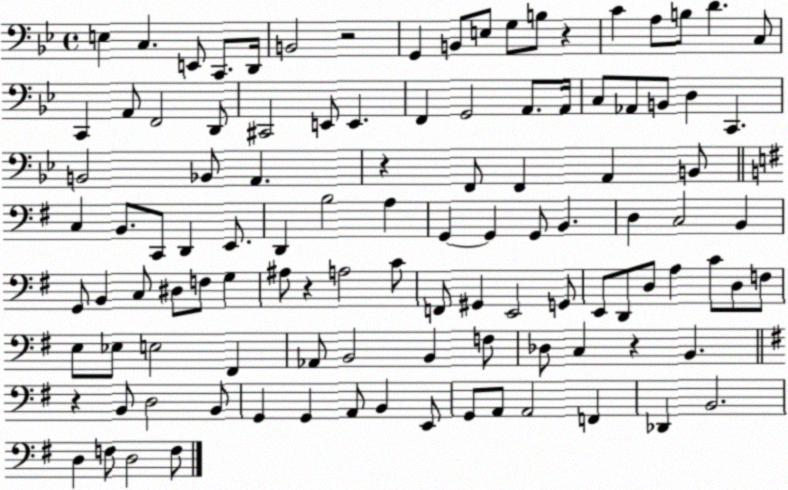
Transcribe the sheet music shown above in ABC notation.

X:1
T:
M:C
L:1/8
K:Bb clef=bass
=E,2 C,3 =E,, C,,3/2 D,,/2 | =B,,4 z4 | G,,2 =B,, =E, G, =B, z2 | C2 A, =B, D3 C, |
C,,2 A,, F,,4 D,, | ^C,,4 =E,, =E,,3 | F,,2 G,,4 A,,3/2 A,,/2 | C, _A,, =B,, D,2 C,,3 |
=B,,4 _B,, A,,3 | z2 F,, F,,2 A,,2 =B,, ||
K:G clef=bass
C,2 B,,3/2 C,, D,,2 E,,3/2 | D,,2 B,4 A,2 | G,,2- G,,2 G,, B,,3 | D,2 C,4 B,,2 |
G,, B,,2 C, ^D, =F, G,2 | ^A, z2 =A,4 C | =F,, ^G,,2 E,,4 =G,, | E,, D,, D, A,2 C D, =F, |
E, _E, =E,4 F,,2 | _A,, B,,4 B,,2 =F, | _D, C,2 z2 B,,3 ||
K:G clef=bass
z2 B,, D,4 B,, | G,,2 G,,2 A,, B,,2 E,, | G,, A,, A,,4 =F,,2 | _D,,2 B,,6 |
D,2 =F, D,4 =F, |]